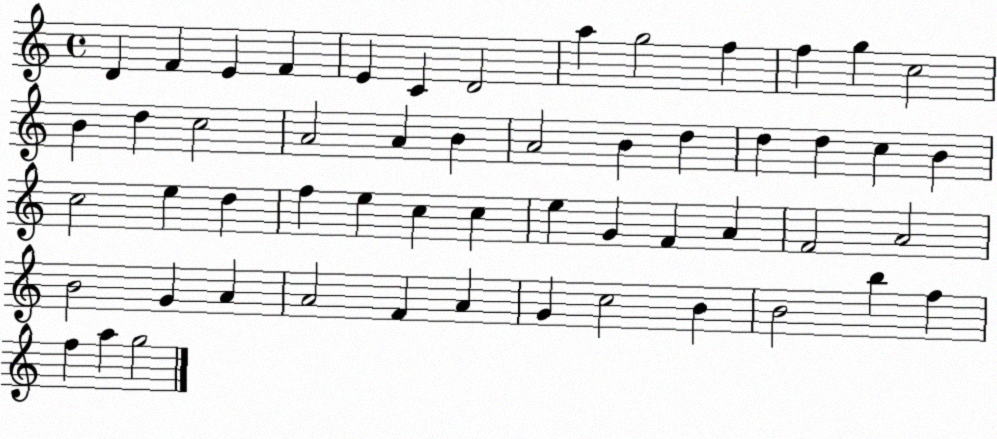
X:1
T:
M:C
L:1/8
K:C
D2 F2 E2 F2 | E2 C2 D4 | a2 g4 f2 | f2 g2 c4 |
B2 d2 c4 | A4 A2 B2 | A4 B2 d2 | d2 d2 c2 B2 |
c4 e2 d2 | f2 e2 c2 c2 | e2 G2 F2 A2 | F4 A4 |
B4 G2 A2 | A4 F2 A2 | G2 c4 B2 | B4 b2 f2 |
f2 a2 g4 |]